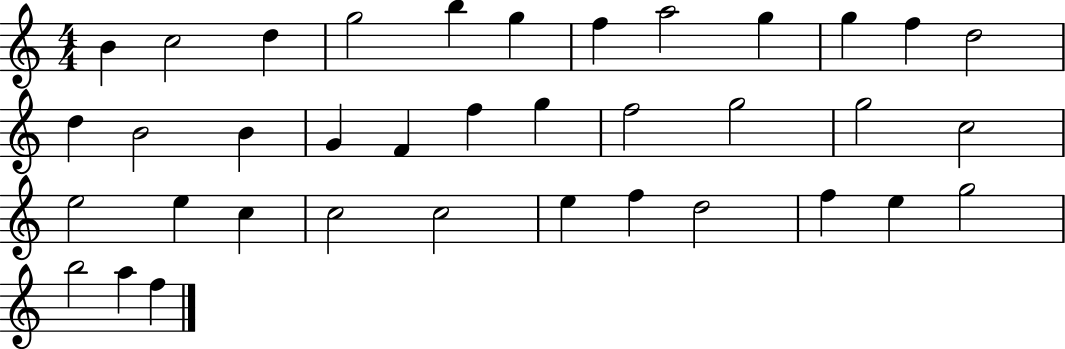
{
  \clef treble
  \numericTimeSignature
  \time 4/4
  \key c \major
  b'4 c''2 d''4 | g''2 b''4 g''4 | f''4 a''2 g''4 | g''4 f''4 d''2 | \break d''4 b'2 b'4 | g'4 f'4 f''4 g''4 | f''2 g''2 | g''2 c''2 | \break e''2 e''4 c''4 | c''2 c''2 | e''4 f''4 d''2 | f''4 e''4 g''2 | \break b''2 a''4 f''4 | \bar "|."
}